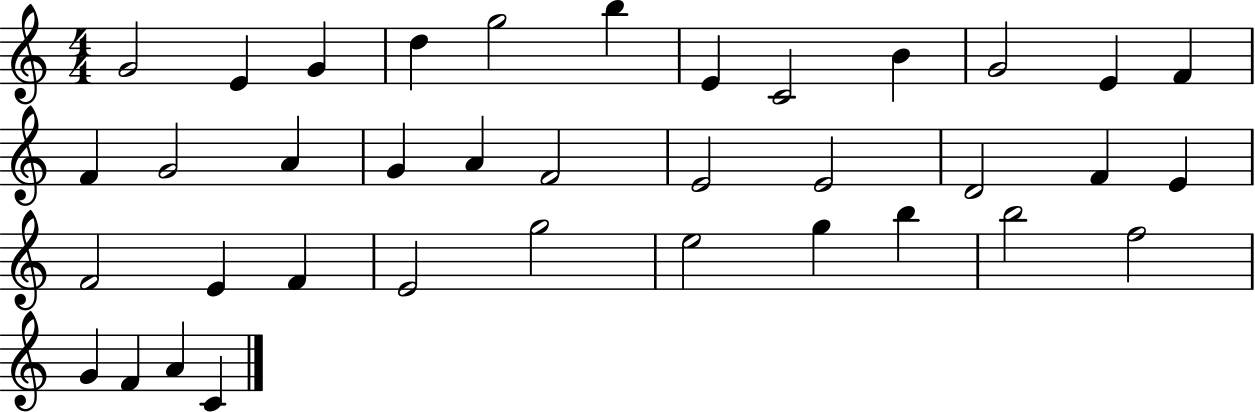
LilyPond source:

{
  \clef treble
  \numericTimeSignature
  \time 4/4
  \key c \major
  g'2 e'4 g'4 | d''4 g''2 b''4 | e'4 c'2 b'4 | g'2 e'4 f'4 | \break f'4 g'2 a'4 | g'4 a'4 f'2 | e'2 e'2 | d'2 f'4 e'4 | \break f'2 e'4 f'4 | e'2 g''2 | e''2 g''4 b''4 | b''2 f''2 | \break g'4 f'4 a'4 c'4 | \bar "|."
}